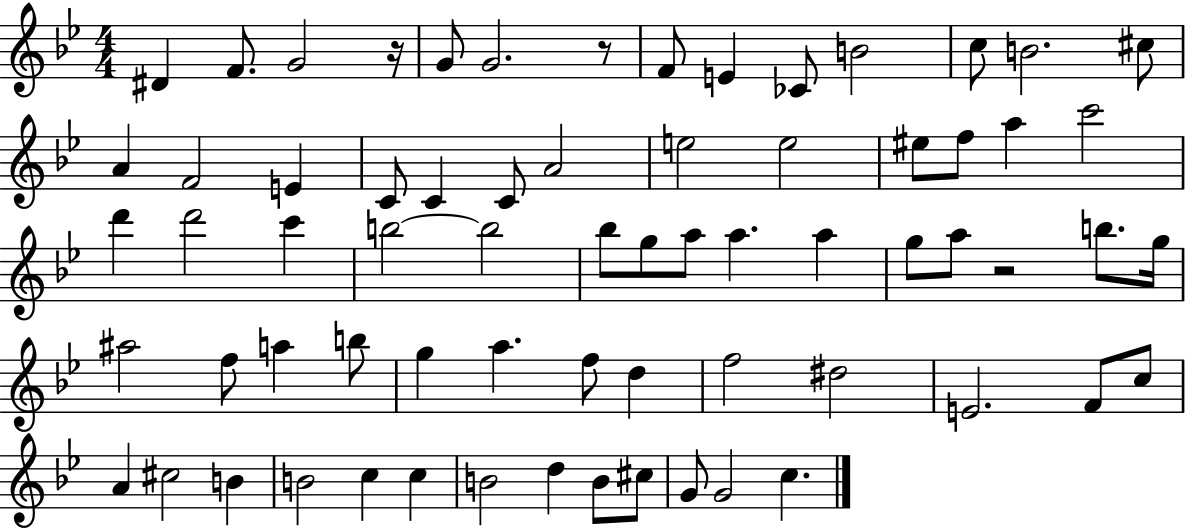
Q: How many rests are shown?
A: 3